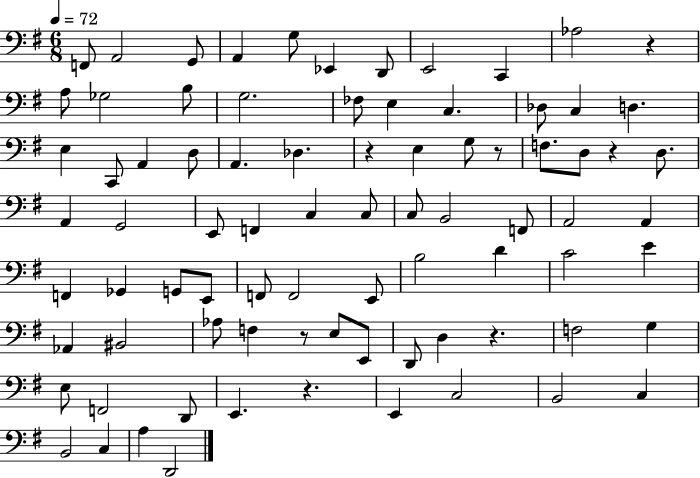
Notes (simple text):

F2/e A2/h G2/e A2/q G3/e Eb2/q D2/e E2/h C2/q Ab3/h R/q A3/e Gb3/h B3/e G3/h. Fb3/e E3/q C3/q. Db3/e C3/q D3/q. E3/q C2/e A2/q D3/e A2/q. Db3/q. R/q E3/q G3/e R/e F3/e. D3/e R/q D3/e. A2/q G2/h E2/e F2/q C3/q C3/e C3/e B2/h F2/e A2/h A2/q F2/q Gb2/q G2/e E2/e F2/e F2/h E2/e B3/h D4/q C4/h E4/q Ab2/q B#2/h Ab3/e F3/q R/e E3/e E2/e D2/e D3/q R/q. F3/h G3/q E3/e F2/h D2/e E2/q. R/q. E2/q C3/h B2/h C3/q B2/h C3/q A3/q D2/h